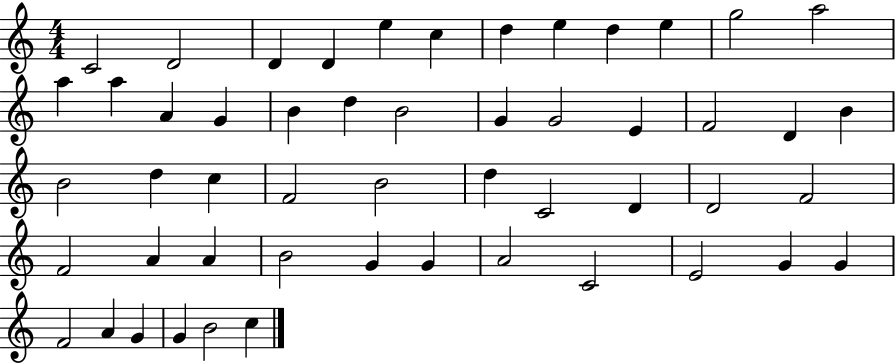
X:1
T:
M:4/4
L:1/8
K:C
C4 D4 | D2 D2 e2 c2 | d2 e2 d2 e2 | g4 a4 |
a2 a2 A2 G2 | B2 d2 B4 | G2 G4 E2 | F4 D2 B2 |
B4 d2 c2 | F4 B4 | d2 C4 D2 | D4 F4 |
F4 A2 A2 | B4 G2 G2 | A4 C4 | E4 G2 G2 |
F4 A2 G2 | G2 B4 c2 |]